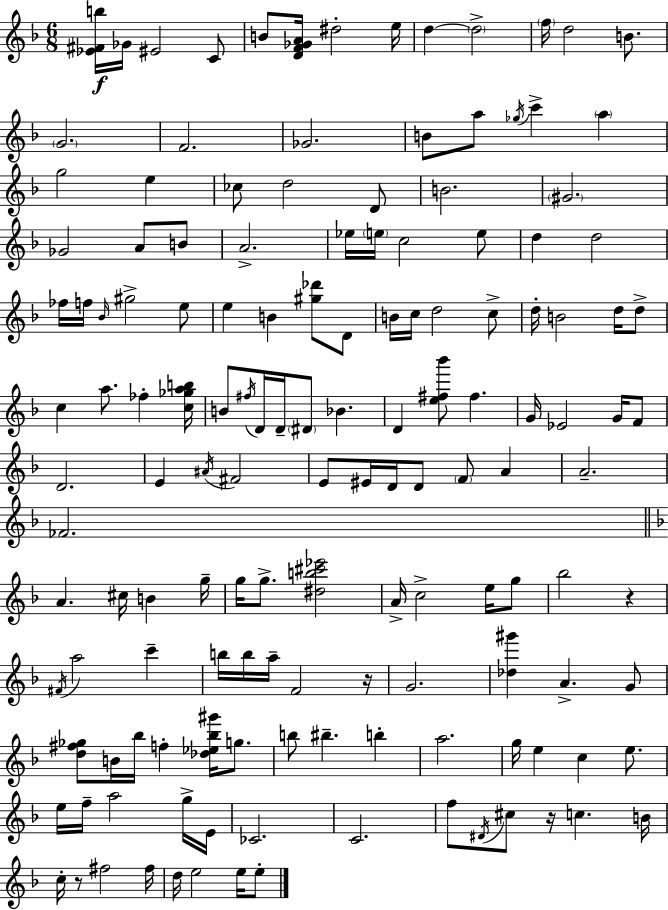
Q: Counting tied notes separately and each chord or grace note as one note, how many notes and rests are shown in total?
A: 144